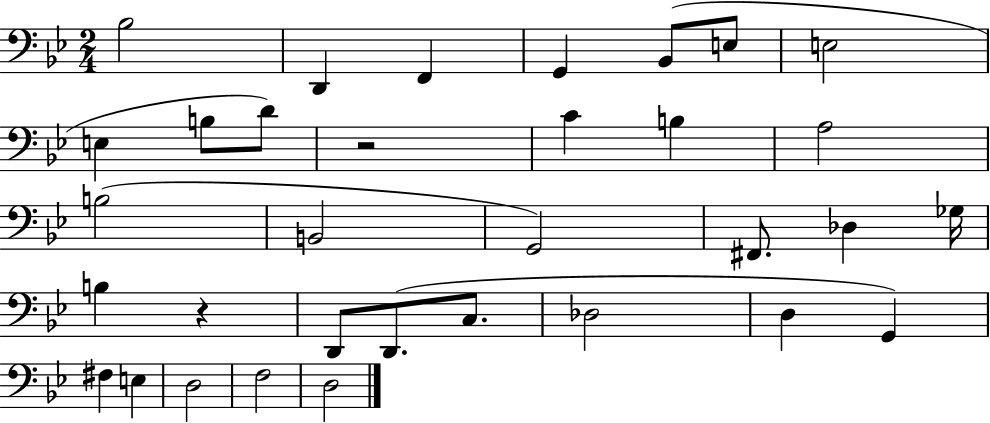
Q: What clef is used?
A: bass